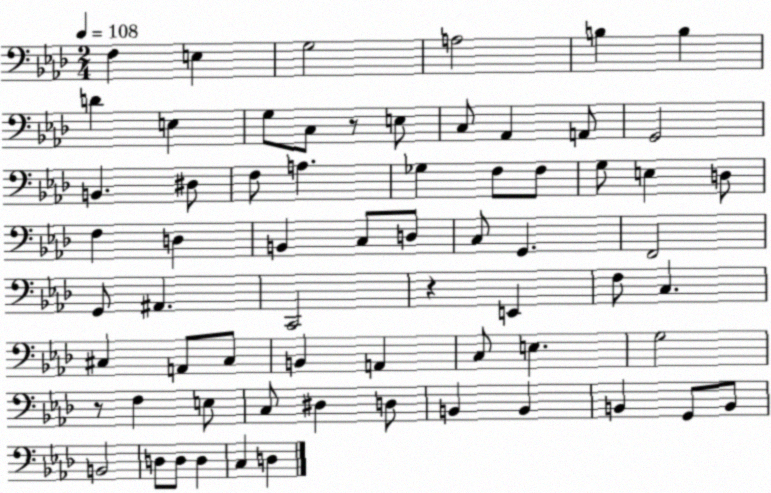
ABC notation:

X:1
T:
M:2/4
L:1/8
Q:1/4=108
K:Ab clef=bass
F,2 =E,2 | G,4 | =A,4 | =B,2 =B,2 |
=D2 =E,2 | G, C, z =E, | C, A,,2 =A,, | G,,4 |
=B,,3 ^D, | F, =A,3 | _G,2 F, F, | G, =E,2 =D, |
F,2 =D,2 | =B,,2 C, =D, | C, G,,3 | F,,4 |
G,, ^A,,3 | C,,4 | z2 =E,,2 | F, C,3 |
^C,2 =A,, ^C, | =B,,2 =A,,2 | C, =E,3 | G,4 |
z F,2 =E, | C, ^D,2 =D, | =B,,2 =B,,2 | =B,,2 G,, =B,, |
=B,,4 | =D, =D, =D,2 | C,2 =D,2 |]